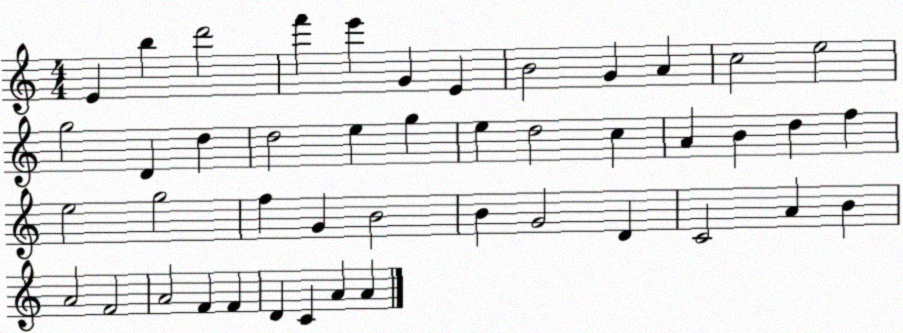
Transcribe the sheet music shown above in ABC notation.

X:1
T:
M:4/4
L:1/8
K:C
E2 b2 d'4 | f'2 e'2 G2 E2 | B4 G2 A2 | c4 e4 |
g4 D2 d2 | d4 e2 g2 | e2 d4 c2 | A2 B2 d2 f2 |
e4 g4 | f2 G2 B4 | B2 G4 D2 | C4 A2 B2 |
A4 F4 | A4 F2 F2 | D2 C2 A2 A2 |]